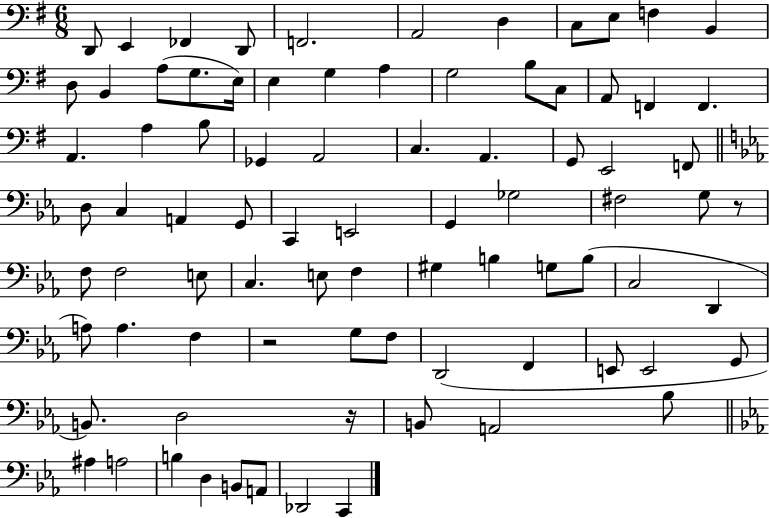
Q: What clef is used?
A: bass